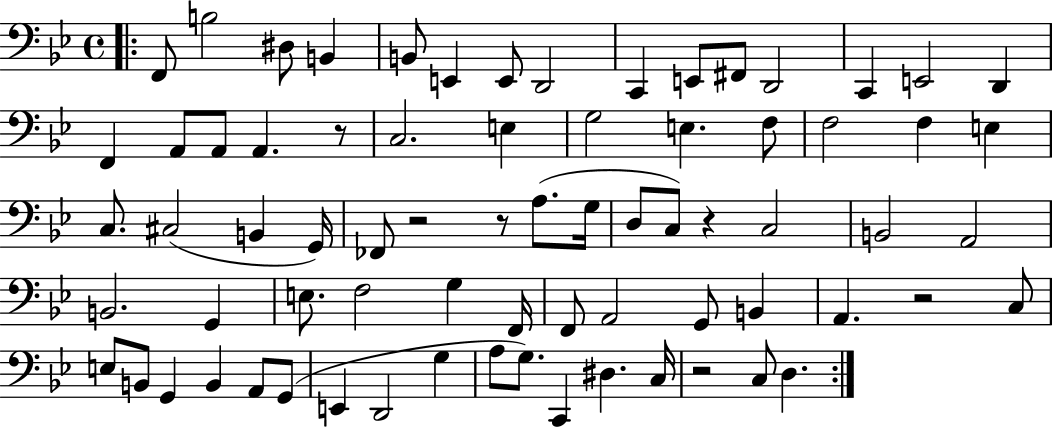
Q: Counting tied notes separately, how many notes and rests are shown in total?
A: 73